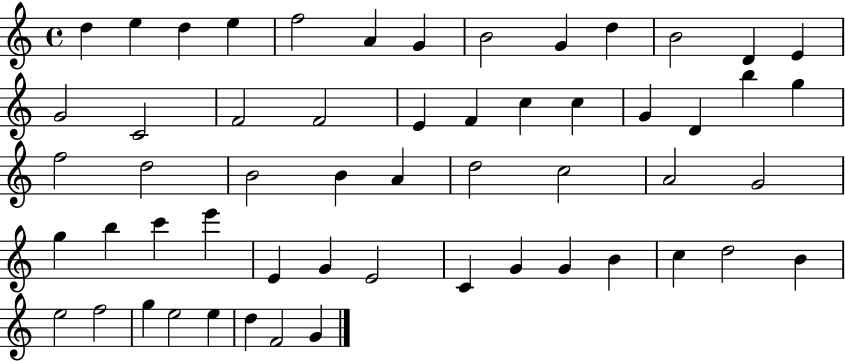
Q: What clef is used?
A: treble